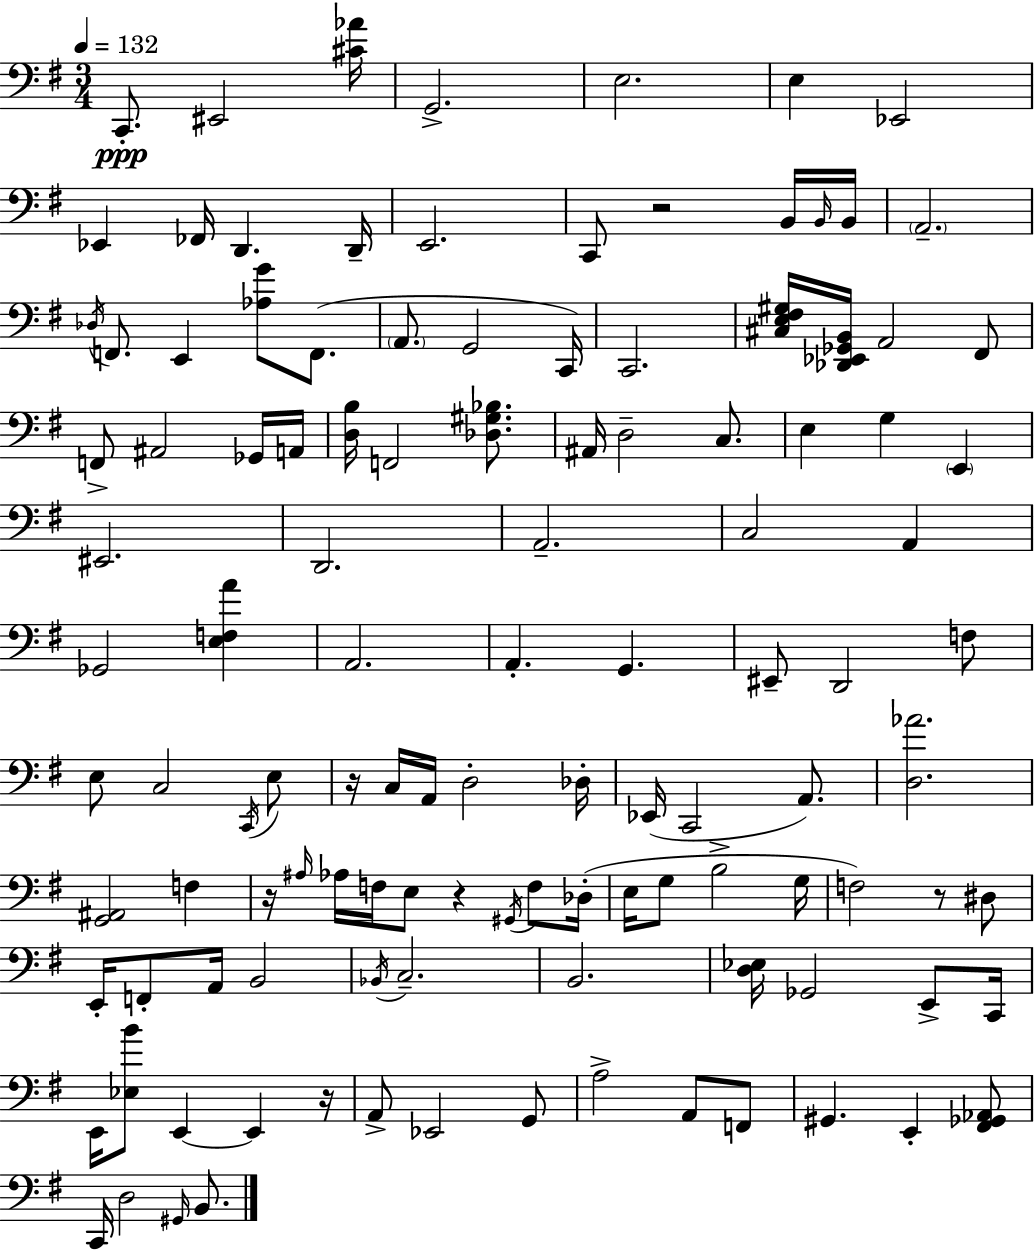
{
  \clef bass
  \numericTimeSignature
  \time 3/4
  \key e \minor
  \tempo 4 = 132
  c,8.-.\ppp eis,2 <cis' aes'>16 | g,2.-> | e2. | e4 ees,2 | \break ees,4 fes,16 d,4. d,16-- | e,2. | c,8 r2 b,16 \grace { b,16 } b,16 | \parenthesize a,2.-- | \break \acciaccatura { des16 } f,8. e,4 <aes g'>8 f,8.( | \parenthesize a,8. g,2 c,16) | c,2. | <cis e fis gis>16 <des, ees, ges, b,>16 a,2 fis,8 | \break f,8-> ais,2 ges,16 a,16 | <d b>16 f,2 <des gis bes>8. | ais,16 d2-- c8. | e4 g4 \parenthesize e,4 | \break eis,2. | d,2. | a,2.-- | c2 a,4 | \break ges,2 <e f a'>4 | a,2. | a,4.-. g,4. | eis,8-- d,2 f8 | \break e8 c2 \acciaccatura { c,16 } e8 | r16 c16 a,16 d2-. des16-. | ees,16( c,2 a,8.) | <d aes'>2. | \break <g, ais,>2 f4 | r16 \grace { ais16 } aes16 f16 e8 r4 \acciaccatura { gis,16 } f8 des16-.( | e16 g8 b2-> g16 | f2) r8 dis8 | \break e,16-. f,8-. a,16 b,2 | \acciaccatura { bes,16 } c2.-- | b,2. | <d ees>16 ges,2 e,8-> c,16 | \break e,16 <ees b'>8 e,4~ e,4 r16 | a,8-> ees,2 g,8 | a2-> a,8 f,8 | gis,4. e,4-. <fis, ges, aes,>8 | \break c,16 d2 \grace { gis,16 } b,8. | \bar "|."
}